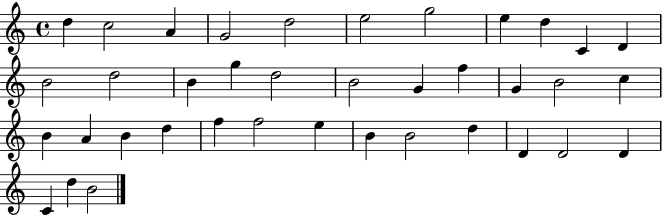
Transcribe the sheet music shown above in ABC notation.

X:1
T:
M:C
L:1/8
K:C
d2 c4 A2 | G4 d4 | e4 g4 | e2 d2 C2 D2 |
B4 d4 | B2 g2 d4 | B4 G2 f2 | G2 B4 c2 |
B2 A2 B2 d2 | f2 f4 e2 | B2 B4 d2 | D2 D4 D2 |
C2 d2 B4 |]